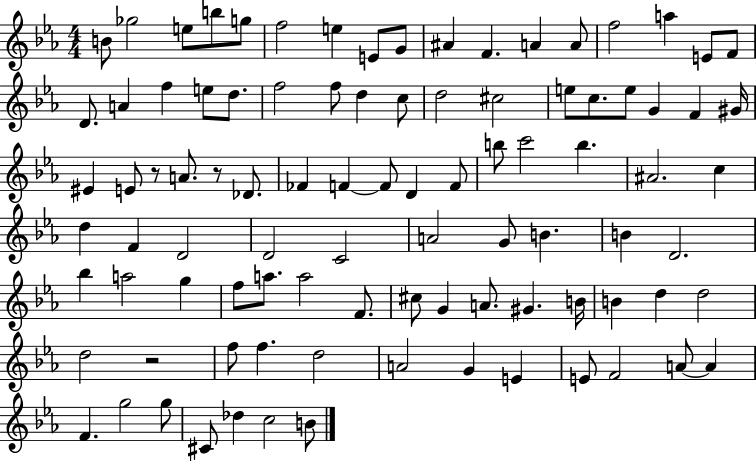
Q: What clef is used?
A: treble